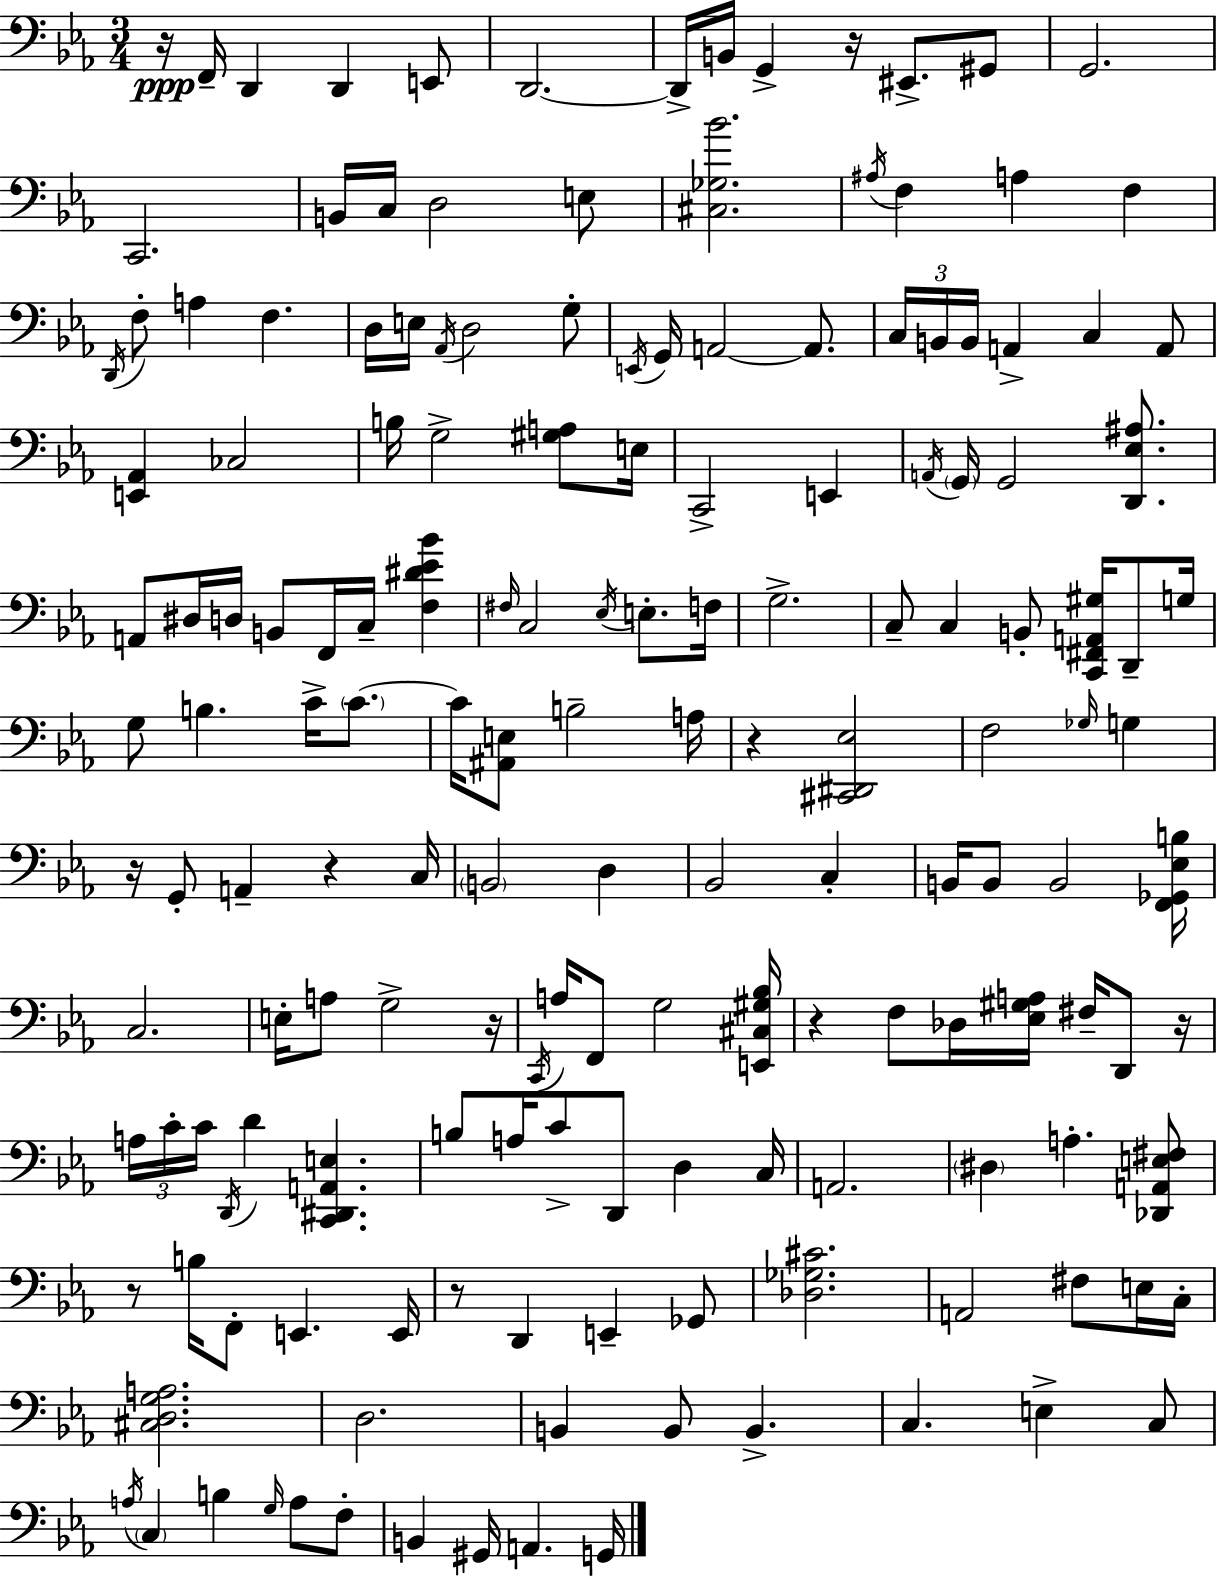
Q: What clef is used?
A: bass